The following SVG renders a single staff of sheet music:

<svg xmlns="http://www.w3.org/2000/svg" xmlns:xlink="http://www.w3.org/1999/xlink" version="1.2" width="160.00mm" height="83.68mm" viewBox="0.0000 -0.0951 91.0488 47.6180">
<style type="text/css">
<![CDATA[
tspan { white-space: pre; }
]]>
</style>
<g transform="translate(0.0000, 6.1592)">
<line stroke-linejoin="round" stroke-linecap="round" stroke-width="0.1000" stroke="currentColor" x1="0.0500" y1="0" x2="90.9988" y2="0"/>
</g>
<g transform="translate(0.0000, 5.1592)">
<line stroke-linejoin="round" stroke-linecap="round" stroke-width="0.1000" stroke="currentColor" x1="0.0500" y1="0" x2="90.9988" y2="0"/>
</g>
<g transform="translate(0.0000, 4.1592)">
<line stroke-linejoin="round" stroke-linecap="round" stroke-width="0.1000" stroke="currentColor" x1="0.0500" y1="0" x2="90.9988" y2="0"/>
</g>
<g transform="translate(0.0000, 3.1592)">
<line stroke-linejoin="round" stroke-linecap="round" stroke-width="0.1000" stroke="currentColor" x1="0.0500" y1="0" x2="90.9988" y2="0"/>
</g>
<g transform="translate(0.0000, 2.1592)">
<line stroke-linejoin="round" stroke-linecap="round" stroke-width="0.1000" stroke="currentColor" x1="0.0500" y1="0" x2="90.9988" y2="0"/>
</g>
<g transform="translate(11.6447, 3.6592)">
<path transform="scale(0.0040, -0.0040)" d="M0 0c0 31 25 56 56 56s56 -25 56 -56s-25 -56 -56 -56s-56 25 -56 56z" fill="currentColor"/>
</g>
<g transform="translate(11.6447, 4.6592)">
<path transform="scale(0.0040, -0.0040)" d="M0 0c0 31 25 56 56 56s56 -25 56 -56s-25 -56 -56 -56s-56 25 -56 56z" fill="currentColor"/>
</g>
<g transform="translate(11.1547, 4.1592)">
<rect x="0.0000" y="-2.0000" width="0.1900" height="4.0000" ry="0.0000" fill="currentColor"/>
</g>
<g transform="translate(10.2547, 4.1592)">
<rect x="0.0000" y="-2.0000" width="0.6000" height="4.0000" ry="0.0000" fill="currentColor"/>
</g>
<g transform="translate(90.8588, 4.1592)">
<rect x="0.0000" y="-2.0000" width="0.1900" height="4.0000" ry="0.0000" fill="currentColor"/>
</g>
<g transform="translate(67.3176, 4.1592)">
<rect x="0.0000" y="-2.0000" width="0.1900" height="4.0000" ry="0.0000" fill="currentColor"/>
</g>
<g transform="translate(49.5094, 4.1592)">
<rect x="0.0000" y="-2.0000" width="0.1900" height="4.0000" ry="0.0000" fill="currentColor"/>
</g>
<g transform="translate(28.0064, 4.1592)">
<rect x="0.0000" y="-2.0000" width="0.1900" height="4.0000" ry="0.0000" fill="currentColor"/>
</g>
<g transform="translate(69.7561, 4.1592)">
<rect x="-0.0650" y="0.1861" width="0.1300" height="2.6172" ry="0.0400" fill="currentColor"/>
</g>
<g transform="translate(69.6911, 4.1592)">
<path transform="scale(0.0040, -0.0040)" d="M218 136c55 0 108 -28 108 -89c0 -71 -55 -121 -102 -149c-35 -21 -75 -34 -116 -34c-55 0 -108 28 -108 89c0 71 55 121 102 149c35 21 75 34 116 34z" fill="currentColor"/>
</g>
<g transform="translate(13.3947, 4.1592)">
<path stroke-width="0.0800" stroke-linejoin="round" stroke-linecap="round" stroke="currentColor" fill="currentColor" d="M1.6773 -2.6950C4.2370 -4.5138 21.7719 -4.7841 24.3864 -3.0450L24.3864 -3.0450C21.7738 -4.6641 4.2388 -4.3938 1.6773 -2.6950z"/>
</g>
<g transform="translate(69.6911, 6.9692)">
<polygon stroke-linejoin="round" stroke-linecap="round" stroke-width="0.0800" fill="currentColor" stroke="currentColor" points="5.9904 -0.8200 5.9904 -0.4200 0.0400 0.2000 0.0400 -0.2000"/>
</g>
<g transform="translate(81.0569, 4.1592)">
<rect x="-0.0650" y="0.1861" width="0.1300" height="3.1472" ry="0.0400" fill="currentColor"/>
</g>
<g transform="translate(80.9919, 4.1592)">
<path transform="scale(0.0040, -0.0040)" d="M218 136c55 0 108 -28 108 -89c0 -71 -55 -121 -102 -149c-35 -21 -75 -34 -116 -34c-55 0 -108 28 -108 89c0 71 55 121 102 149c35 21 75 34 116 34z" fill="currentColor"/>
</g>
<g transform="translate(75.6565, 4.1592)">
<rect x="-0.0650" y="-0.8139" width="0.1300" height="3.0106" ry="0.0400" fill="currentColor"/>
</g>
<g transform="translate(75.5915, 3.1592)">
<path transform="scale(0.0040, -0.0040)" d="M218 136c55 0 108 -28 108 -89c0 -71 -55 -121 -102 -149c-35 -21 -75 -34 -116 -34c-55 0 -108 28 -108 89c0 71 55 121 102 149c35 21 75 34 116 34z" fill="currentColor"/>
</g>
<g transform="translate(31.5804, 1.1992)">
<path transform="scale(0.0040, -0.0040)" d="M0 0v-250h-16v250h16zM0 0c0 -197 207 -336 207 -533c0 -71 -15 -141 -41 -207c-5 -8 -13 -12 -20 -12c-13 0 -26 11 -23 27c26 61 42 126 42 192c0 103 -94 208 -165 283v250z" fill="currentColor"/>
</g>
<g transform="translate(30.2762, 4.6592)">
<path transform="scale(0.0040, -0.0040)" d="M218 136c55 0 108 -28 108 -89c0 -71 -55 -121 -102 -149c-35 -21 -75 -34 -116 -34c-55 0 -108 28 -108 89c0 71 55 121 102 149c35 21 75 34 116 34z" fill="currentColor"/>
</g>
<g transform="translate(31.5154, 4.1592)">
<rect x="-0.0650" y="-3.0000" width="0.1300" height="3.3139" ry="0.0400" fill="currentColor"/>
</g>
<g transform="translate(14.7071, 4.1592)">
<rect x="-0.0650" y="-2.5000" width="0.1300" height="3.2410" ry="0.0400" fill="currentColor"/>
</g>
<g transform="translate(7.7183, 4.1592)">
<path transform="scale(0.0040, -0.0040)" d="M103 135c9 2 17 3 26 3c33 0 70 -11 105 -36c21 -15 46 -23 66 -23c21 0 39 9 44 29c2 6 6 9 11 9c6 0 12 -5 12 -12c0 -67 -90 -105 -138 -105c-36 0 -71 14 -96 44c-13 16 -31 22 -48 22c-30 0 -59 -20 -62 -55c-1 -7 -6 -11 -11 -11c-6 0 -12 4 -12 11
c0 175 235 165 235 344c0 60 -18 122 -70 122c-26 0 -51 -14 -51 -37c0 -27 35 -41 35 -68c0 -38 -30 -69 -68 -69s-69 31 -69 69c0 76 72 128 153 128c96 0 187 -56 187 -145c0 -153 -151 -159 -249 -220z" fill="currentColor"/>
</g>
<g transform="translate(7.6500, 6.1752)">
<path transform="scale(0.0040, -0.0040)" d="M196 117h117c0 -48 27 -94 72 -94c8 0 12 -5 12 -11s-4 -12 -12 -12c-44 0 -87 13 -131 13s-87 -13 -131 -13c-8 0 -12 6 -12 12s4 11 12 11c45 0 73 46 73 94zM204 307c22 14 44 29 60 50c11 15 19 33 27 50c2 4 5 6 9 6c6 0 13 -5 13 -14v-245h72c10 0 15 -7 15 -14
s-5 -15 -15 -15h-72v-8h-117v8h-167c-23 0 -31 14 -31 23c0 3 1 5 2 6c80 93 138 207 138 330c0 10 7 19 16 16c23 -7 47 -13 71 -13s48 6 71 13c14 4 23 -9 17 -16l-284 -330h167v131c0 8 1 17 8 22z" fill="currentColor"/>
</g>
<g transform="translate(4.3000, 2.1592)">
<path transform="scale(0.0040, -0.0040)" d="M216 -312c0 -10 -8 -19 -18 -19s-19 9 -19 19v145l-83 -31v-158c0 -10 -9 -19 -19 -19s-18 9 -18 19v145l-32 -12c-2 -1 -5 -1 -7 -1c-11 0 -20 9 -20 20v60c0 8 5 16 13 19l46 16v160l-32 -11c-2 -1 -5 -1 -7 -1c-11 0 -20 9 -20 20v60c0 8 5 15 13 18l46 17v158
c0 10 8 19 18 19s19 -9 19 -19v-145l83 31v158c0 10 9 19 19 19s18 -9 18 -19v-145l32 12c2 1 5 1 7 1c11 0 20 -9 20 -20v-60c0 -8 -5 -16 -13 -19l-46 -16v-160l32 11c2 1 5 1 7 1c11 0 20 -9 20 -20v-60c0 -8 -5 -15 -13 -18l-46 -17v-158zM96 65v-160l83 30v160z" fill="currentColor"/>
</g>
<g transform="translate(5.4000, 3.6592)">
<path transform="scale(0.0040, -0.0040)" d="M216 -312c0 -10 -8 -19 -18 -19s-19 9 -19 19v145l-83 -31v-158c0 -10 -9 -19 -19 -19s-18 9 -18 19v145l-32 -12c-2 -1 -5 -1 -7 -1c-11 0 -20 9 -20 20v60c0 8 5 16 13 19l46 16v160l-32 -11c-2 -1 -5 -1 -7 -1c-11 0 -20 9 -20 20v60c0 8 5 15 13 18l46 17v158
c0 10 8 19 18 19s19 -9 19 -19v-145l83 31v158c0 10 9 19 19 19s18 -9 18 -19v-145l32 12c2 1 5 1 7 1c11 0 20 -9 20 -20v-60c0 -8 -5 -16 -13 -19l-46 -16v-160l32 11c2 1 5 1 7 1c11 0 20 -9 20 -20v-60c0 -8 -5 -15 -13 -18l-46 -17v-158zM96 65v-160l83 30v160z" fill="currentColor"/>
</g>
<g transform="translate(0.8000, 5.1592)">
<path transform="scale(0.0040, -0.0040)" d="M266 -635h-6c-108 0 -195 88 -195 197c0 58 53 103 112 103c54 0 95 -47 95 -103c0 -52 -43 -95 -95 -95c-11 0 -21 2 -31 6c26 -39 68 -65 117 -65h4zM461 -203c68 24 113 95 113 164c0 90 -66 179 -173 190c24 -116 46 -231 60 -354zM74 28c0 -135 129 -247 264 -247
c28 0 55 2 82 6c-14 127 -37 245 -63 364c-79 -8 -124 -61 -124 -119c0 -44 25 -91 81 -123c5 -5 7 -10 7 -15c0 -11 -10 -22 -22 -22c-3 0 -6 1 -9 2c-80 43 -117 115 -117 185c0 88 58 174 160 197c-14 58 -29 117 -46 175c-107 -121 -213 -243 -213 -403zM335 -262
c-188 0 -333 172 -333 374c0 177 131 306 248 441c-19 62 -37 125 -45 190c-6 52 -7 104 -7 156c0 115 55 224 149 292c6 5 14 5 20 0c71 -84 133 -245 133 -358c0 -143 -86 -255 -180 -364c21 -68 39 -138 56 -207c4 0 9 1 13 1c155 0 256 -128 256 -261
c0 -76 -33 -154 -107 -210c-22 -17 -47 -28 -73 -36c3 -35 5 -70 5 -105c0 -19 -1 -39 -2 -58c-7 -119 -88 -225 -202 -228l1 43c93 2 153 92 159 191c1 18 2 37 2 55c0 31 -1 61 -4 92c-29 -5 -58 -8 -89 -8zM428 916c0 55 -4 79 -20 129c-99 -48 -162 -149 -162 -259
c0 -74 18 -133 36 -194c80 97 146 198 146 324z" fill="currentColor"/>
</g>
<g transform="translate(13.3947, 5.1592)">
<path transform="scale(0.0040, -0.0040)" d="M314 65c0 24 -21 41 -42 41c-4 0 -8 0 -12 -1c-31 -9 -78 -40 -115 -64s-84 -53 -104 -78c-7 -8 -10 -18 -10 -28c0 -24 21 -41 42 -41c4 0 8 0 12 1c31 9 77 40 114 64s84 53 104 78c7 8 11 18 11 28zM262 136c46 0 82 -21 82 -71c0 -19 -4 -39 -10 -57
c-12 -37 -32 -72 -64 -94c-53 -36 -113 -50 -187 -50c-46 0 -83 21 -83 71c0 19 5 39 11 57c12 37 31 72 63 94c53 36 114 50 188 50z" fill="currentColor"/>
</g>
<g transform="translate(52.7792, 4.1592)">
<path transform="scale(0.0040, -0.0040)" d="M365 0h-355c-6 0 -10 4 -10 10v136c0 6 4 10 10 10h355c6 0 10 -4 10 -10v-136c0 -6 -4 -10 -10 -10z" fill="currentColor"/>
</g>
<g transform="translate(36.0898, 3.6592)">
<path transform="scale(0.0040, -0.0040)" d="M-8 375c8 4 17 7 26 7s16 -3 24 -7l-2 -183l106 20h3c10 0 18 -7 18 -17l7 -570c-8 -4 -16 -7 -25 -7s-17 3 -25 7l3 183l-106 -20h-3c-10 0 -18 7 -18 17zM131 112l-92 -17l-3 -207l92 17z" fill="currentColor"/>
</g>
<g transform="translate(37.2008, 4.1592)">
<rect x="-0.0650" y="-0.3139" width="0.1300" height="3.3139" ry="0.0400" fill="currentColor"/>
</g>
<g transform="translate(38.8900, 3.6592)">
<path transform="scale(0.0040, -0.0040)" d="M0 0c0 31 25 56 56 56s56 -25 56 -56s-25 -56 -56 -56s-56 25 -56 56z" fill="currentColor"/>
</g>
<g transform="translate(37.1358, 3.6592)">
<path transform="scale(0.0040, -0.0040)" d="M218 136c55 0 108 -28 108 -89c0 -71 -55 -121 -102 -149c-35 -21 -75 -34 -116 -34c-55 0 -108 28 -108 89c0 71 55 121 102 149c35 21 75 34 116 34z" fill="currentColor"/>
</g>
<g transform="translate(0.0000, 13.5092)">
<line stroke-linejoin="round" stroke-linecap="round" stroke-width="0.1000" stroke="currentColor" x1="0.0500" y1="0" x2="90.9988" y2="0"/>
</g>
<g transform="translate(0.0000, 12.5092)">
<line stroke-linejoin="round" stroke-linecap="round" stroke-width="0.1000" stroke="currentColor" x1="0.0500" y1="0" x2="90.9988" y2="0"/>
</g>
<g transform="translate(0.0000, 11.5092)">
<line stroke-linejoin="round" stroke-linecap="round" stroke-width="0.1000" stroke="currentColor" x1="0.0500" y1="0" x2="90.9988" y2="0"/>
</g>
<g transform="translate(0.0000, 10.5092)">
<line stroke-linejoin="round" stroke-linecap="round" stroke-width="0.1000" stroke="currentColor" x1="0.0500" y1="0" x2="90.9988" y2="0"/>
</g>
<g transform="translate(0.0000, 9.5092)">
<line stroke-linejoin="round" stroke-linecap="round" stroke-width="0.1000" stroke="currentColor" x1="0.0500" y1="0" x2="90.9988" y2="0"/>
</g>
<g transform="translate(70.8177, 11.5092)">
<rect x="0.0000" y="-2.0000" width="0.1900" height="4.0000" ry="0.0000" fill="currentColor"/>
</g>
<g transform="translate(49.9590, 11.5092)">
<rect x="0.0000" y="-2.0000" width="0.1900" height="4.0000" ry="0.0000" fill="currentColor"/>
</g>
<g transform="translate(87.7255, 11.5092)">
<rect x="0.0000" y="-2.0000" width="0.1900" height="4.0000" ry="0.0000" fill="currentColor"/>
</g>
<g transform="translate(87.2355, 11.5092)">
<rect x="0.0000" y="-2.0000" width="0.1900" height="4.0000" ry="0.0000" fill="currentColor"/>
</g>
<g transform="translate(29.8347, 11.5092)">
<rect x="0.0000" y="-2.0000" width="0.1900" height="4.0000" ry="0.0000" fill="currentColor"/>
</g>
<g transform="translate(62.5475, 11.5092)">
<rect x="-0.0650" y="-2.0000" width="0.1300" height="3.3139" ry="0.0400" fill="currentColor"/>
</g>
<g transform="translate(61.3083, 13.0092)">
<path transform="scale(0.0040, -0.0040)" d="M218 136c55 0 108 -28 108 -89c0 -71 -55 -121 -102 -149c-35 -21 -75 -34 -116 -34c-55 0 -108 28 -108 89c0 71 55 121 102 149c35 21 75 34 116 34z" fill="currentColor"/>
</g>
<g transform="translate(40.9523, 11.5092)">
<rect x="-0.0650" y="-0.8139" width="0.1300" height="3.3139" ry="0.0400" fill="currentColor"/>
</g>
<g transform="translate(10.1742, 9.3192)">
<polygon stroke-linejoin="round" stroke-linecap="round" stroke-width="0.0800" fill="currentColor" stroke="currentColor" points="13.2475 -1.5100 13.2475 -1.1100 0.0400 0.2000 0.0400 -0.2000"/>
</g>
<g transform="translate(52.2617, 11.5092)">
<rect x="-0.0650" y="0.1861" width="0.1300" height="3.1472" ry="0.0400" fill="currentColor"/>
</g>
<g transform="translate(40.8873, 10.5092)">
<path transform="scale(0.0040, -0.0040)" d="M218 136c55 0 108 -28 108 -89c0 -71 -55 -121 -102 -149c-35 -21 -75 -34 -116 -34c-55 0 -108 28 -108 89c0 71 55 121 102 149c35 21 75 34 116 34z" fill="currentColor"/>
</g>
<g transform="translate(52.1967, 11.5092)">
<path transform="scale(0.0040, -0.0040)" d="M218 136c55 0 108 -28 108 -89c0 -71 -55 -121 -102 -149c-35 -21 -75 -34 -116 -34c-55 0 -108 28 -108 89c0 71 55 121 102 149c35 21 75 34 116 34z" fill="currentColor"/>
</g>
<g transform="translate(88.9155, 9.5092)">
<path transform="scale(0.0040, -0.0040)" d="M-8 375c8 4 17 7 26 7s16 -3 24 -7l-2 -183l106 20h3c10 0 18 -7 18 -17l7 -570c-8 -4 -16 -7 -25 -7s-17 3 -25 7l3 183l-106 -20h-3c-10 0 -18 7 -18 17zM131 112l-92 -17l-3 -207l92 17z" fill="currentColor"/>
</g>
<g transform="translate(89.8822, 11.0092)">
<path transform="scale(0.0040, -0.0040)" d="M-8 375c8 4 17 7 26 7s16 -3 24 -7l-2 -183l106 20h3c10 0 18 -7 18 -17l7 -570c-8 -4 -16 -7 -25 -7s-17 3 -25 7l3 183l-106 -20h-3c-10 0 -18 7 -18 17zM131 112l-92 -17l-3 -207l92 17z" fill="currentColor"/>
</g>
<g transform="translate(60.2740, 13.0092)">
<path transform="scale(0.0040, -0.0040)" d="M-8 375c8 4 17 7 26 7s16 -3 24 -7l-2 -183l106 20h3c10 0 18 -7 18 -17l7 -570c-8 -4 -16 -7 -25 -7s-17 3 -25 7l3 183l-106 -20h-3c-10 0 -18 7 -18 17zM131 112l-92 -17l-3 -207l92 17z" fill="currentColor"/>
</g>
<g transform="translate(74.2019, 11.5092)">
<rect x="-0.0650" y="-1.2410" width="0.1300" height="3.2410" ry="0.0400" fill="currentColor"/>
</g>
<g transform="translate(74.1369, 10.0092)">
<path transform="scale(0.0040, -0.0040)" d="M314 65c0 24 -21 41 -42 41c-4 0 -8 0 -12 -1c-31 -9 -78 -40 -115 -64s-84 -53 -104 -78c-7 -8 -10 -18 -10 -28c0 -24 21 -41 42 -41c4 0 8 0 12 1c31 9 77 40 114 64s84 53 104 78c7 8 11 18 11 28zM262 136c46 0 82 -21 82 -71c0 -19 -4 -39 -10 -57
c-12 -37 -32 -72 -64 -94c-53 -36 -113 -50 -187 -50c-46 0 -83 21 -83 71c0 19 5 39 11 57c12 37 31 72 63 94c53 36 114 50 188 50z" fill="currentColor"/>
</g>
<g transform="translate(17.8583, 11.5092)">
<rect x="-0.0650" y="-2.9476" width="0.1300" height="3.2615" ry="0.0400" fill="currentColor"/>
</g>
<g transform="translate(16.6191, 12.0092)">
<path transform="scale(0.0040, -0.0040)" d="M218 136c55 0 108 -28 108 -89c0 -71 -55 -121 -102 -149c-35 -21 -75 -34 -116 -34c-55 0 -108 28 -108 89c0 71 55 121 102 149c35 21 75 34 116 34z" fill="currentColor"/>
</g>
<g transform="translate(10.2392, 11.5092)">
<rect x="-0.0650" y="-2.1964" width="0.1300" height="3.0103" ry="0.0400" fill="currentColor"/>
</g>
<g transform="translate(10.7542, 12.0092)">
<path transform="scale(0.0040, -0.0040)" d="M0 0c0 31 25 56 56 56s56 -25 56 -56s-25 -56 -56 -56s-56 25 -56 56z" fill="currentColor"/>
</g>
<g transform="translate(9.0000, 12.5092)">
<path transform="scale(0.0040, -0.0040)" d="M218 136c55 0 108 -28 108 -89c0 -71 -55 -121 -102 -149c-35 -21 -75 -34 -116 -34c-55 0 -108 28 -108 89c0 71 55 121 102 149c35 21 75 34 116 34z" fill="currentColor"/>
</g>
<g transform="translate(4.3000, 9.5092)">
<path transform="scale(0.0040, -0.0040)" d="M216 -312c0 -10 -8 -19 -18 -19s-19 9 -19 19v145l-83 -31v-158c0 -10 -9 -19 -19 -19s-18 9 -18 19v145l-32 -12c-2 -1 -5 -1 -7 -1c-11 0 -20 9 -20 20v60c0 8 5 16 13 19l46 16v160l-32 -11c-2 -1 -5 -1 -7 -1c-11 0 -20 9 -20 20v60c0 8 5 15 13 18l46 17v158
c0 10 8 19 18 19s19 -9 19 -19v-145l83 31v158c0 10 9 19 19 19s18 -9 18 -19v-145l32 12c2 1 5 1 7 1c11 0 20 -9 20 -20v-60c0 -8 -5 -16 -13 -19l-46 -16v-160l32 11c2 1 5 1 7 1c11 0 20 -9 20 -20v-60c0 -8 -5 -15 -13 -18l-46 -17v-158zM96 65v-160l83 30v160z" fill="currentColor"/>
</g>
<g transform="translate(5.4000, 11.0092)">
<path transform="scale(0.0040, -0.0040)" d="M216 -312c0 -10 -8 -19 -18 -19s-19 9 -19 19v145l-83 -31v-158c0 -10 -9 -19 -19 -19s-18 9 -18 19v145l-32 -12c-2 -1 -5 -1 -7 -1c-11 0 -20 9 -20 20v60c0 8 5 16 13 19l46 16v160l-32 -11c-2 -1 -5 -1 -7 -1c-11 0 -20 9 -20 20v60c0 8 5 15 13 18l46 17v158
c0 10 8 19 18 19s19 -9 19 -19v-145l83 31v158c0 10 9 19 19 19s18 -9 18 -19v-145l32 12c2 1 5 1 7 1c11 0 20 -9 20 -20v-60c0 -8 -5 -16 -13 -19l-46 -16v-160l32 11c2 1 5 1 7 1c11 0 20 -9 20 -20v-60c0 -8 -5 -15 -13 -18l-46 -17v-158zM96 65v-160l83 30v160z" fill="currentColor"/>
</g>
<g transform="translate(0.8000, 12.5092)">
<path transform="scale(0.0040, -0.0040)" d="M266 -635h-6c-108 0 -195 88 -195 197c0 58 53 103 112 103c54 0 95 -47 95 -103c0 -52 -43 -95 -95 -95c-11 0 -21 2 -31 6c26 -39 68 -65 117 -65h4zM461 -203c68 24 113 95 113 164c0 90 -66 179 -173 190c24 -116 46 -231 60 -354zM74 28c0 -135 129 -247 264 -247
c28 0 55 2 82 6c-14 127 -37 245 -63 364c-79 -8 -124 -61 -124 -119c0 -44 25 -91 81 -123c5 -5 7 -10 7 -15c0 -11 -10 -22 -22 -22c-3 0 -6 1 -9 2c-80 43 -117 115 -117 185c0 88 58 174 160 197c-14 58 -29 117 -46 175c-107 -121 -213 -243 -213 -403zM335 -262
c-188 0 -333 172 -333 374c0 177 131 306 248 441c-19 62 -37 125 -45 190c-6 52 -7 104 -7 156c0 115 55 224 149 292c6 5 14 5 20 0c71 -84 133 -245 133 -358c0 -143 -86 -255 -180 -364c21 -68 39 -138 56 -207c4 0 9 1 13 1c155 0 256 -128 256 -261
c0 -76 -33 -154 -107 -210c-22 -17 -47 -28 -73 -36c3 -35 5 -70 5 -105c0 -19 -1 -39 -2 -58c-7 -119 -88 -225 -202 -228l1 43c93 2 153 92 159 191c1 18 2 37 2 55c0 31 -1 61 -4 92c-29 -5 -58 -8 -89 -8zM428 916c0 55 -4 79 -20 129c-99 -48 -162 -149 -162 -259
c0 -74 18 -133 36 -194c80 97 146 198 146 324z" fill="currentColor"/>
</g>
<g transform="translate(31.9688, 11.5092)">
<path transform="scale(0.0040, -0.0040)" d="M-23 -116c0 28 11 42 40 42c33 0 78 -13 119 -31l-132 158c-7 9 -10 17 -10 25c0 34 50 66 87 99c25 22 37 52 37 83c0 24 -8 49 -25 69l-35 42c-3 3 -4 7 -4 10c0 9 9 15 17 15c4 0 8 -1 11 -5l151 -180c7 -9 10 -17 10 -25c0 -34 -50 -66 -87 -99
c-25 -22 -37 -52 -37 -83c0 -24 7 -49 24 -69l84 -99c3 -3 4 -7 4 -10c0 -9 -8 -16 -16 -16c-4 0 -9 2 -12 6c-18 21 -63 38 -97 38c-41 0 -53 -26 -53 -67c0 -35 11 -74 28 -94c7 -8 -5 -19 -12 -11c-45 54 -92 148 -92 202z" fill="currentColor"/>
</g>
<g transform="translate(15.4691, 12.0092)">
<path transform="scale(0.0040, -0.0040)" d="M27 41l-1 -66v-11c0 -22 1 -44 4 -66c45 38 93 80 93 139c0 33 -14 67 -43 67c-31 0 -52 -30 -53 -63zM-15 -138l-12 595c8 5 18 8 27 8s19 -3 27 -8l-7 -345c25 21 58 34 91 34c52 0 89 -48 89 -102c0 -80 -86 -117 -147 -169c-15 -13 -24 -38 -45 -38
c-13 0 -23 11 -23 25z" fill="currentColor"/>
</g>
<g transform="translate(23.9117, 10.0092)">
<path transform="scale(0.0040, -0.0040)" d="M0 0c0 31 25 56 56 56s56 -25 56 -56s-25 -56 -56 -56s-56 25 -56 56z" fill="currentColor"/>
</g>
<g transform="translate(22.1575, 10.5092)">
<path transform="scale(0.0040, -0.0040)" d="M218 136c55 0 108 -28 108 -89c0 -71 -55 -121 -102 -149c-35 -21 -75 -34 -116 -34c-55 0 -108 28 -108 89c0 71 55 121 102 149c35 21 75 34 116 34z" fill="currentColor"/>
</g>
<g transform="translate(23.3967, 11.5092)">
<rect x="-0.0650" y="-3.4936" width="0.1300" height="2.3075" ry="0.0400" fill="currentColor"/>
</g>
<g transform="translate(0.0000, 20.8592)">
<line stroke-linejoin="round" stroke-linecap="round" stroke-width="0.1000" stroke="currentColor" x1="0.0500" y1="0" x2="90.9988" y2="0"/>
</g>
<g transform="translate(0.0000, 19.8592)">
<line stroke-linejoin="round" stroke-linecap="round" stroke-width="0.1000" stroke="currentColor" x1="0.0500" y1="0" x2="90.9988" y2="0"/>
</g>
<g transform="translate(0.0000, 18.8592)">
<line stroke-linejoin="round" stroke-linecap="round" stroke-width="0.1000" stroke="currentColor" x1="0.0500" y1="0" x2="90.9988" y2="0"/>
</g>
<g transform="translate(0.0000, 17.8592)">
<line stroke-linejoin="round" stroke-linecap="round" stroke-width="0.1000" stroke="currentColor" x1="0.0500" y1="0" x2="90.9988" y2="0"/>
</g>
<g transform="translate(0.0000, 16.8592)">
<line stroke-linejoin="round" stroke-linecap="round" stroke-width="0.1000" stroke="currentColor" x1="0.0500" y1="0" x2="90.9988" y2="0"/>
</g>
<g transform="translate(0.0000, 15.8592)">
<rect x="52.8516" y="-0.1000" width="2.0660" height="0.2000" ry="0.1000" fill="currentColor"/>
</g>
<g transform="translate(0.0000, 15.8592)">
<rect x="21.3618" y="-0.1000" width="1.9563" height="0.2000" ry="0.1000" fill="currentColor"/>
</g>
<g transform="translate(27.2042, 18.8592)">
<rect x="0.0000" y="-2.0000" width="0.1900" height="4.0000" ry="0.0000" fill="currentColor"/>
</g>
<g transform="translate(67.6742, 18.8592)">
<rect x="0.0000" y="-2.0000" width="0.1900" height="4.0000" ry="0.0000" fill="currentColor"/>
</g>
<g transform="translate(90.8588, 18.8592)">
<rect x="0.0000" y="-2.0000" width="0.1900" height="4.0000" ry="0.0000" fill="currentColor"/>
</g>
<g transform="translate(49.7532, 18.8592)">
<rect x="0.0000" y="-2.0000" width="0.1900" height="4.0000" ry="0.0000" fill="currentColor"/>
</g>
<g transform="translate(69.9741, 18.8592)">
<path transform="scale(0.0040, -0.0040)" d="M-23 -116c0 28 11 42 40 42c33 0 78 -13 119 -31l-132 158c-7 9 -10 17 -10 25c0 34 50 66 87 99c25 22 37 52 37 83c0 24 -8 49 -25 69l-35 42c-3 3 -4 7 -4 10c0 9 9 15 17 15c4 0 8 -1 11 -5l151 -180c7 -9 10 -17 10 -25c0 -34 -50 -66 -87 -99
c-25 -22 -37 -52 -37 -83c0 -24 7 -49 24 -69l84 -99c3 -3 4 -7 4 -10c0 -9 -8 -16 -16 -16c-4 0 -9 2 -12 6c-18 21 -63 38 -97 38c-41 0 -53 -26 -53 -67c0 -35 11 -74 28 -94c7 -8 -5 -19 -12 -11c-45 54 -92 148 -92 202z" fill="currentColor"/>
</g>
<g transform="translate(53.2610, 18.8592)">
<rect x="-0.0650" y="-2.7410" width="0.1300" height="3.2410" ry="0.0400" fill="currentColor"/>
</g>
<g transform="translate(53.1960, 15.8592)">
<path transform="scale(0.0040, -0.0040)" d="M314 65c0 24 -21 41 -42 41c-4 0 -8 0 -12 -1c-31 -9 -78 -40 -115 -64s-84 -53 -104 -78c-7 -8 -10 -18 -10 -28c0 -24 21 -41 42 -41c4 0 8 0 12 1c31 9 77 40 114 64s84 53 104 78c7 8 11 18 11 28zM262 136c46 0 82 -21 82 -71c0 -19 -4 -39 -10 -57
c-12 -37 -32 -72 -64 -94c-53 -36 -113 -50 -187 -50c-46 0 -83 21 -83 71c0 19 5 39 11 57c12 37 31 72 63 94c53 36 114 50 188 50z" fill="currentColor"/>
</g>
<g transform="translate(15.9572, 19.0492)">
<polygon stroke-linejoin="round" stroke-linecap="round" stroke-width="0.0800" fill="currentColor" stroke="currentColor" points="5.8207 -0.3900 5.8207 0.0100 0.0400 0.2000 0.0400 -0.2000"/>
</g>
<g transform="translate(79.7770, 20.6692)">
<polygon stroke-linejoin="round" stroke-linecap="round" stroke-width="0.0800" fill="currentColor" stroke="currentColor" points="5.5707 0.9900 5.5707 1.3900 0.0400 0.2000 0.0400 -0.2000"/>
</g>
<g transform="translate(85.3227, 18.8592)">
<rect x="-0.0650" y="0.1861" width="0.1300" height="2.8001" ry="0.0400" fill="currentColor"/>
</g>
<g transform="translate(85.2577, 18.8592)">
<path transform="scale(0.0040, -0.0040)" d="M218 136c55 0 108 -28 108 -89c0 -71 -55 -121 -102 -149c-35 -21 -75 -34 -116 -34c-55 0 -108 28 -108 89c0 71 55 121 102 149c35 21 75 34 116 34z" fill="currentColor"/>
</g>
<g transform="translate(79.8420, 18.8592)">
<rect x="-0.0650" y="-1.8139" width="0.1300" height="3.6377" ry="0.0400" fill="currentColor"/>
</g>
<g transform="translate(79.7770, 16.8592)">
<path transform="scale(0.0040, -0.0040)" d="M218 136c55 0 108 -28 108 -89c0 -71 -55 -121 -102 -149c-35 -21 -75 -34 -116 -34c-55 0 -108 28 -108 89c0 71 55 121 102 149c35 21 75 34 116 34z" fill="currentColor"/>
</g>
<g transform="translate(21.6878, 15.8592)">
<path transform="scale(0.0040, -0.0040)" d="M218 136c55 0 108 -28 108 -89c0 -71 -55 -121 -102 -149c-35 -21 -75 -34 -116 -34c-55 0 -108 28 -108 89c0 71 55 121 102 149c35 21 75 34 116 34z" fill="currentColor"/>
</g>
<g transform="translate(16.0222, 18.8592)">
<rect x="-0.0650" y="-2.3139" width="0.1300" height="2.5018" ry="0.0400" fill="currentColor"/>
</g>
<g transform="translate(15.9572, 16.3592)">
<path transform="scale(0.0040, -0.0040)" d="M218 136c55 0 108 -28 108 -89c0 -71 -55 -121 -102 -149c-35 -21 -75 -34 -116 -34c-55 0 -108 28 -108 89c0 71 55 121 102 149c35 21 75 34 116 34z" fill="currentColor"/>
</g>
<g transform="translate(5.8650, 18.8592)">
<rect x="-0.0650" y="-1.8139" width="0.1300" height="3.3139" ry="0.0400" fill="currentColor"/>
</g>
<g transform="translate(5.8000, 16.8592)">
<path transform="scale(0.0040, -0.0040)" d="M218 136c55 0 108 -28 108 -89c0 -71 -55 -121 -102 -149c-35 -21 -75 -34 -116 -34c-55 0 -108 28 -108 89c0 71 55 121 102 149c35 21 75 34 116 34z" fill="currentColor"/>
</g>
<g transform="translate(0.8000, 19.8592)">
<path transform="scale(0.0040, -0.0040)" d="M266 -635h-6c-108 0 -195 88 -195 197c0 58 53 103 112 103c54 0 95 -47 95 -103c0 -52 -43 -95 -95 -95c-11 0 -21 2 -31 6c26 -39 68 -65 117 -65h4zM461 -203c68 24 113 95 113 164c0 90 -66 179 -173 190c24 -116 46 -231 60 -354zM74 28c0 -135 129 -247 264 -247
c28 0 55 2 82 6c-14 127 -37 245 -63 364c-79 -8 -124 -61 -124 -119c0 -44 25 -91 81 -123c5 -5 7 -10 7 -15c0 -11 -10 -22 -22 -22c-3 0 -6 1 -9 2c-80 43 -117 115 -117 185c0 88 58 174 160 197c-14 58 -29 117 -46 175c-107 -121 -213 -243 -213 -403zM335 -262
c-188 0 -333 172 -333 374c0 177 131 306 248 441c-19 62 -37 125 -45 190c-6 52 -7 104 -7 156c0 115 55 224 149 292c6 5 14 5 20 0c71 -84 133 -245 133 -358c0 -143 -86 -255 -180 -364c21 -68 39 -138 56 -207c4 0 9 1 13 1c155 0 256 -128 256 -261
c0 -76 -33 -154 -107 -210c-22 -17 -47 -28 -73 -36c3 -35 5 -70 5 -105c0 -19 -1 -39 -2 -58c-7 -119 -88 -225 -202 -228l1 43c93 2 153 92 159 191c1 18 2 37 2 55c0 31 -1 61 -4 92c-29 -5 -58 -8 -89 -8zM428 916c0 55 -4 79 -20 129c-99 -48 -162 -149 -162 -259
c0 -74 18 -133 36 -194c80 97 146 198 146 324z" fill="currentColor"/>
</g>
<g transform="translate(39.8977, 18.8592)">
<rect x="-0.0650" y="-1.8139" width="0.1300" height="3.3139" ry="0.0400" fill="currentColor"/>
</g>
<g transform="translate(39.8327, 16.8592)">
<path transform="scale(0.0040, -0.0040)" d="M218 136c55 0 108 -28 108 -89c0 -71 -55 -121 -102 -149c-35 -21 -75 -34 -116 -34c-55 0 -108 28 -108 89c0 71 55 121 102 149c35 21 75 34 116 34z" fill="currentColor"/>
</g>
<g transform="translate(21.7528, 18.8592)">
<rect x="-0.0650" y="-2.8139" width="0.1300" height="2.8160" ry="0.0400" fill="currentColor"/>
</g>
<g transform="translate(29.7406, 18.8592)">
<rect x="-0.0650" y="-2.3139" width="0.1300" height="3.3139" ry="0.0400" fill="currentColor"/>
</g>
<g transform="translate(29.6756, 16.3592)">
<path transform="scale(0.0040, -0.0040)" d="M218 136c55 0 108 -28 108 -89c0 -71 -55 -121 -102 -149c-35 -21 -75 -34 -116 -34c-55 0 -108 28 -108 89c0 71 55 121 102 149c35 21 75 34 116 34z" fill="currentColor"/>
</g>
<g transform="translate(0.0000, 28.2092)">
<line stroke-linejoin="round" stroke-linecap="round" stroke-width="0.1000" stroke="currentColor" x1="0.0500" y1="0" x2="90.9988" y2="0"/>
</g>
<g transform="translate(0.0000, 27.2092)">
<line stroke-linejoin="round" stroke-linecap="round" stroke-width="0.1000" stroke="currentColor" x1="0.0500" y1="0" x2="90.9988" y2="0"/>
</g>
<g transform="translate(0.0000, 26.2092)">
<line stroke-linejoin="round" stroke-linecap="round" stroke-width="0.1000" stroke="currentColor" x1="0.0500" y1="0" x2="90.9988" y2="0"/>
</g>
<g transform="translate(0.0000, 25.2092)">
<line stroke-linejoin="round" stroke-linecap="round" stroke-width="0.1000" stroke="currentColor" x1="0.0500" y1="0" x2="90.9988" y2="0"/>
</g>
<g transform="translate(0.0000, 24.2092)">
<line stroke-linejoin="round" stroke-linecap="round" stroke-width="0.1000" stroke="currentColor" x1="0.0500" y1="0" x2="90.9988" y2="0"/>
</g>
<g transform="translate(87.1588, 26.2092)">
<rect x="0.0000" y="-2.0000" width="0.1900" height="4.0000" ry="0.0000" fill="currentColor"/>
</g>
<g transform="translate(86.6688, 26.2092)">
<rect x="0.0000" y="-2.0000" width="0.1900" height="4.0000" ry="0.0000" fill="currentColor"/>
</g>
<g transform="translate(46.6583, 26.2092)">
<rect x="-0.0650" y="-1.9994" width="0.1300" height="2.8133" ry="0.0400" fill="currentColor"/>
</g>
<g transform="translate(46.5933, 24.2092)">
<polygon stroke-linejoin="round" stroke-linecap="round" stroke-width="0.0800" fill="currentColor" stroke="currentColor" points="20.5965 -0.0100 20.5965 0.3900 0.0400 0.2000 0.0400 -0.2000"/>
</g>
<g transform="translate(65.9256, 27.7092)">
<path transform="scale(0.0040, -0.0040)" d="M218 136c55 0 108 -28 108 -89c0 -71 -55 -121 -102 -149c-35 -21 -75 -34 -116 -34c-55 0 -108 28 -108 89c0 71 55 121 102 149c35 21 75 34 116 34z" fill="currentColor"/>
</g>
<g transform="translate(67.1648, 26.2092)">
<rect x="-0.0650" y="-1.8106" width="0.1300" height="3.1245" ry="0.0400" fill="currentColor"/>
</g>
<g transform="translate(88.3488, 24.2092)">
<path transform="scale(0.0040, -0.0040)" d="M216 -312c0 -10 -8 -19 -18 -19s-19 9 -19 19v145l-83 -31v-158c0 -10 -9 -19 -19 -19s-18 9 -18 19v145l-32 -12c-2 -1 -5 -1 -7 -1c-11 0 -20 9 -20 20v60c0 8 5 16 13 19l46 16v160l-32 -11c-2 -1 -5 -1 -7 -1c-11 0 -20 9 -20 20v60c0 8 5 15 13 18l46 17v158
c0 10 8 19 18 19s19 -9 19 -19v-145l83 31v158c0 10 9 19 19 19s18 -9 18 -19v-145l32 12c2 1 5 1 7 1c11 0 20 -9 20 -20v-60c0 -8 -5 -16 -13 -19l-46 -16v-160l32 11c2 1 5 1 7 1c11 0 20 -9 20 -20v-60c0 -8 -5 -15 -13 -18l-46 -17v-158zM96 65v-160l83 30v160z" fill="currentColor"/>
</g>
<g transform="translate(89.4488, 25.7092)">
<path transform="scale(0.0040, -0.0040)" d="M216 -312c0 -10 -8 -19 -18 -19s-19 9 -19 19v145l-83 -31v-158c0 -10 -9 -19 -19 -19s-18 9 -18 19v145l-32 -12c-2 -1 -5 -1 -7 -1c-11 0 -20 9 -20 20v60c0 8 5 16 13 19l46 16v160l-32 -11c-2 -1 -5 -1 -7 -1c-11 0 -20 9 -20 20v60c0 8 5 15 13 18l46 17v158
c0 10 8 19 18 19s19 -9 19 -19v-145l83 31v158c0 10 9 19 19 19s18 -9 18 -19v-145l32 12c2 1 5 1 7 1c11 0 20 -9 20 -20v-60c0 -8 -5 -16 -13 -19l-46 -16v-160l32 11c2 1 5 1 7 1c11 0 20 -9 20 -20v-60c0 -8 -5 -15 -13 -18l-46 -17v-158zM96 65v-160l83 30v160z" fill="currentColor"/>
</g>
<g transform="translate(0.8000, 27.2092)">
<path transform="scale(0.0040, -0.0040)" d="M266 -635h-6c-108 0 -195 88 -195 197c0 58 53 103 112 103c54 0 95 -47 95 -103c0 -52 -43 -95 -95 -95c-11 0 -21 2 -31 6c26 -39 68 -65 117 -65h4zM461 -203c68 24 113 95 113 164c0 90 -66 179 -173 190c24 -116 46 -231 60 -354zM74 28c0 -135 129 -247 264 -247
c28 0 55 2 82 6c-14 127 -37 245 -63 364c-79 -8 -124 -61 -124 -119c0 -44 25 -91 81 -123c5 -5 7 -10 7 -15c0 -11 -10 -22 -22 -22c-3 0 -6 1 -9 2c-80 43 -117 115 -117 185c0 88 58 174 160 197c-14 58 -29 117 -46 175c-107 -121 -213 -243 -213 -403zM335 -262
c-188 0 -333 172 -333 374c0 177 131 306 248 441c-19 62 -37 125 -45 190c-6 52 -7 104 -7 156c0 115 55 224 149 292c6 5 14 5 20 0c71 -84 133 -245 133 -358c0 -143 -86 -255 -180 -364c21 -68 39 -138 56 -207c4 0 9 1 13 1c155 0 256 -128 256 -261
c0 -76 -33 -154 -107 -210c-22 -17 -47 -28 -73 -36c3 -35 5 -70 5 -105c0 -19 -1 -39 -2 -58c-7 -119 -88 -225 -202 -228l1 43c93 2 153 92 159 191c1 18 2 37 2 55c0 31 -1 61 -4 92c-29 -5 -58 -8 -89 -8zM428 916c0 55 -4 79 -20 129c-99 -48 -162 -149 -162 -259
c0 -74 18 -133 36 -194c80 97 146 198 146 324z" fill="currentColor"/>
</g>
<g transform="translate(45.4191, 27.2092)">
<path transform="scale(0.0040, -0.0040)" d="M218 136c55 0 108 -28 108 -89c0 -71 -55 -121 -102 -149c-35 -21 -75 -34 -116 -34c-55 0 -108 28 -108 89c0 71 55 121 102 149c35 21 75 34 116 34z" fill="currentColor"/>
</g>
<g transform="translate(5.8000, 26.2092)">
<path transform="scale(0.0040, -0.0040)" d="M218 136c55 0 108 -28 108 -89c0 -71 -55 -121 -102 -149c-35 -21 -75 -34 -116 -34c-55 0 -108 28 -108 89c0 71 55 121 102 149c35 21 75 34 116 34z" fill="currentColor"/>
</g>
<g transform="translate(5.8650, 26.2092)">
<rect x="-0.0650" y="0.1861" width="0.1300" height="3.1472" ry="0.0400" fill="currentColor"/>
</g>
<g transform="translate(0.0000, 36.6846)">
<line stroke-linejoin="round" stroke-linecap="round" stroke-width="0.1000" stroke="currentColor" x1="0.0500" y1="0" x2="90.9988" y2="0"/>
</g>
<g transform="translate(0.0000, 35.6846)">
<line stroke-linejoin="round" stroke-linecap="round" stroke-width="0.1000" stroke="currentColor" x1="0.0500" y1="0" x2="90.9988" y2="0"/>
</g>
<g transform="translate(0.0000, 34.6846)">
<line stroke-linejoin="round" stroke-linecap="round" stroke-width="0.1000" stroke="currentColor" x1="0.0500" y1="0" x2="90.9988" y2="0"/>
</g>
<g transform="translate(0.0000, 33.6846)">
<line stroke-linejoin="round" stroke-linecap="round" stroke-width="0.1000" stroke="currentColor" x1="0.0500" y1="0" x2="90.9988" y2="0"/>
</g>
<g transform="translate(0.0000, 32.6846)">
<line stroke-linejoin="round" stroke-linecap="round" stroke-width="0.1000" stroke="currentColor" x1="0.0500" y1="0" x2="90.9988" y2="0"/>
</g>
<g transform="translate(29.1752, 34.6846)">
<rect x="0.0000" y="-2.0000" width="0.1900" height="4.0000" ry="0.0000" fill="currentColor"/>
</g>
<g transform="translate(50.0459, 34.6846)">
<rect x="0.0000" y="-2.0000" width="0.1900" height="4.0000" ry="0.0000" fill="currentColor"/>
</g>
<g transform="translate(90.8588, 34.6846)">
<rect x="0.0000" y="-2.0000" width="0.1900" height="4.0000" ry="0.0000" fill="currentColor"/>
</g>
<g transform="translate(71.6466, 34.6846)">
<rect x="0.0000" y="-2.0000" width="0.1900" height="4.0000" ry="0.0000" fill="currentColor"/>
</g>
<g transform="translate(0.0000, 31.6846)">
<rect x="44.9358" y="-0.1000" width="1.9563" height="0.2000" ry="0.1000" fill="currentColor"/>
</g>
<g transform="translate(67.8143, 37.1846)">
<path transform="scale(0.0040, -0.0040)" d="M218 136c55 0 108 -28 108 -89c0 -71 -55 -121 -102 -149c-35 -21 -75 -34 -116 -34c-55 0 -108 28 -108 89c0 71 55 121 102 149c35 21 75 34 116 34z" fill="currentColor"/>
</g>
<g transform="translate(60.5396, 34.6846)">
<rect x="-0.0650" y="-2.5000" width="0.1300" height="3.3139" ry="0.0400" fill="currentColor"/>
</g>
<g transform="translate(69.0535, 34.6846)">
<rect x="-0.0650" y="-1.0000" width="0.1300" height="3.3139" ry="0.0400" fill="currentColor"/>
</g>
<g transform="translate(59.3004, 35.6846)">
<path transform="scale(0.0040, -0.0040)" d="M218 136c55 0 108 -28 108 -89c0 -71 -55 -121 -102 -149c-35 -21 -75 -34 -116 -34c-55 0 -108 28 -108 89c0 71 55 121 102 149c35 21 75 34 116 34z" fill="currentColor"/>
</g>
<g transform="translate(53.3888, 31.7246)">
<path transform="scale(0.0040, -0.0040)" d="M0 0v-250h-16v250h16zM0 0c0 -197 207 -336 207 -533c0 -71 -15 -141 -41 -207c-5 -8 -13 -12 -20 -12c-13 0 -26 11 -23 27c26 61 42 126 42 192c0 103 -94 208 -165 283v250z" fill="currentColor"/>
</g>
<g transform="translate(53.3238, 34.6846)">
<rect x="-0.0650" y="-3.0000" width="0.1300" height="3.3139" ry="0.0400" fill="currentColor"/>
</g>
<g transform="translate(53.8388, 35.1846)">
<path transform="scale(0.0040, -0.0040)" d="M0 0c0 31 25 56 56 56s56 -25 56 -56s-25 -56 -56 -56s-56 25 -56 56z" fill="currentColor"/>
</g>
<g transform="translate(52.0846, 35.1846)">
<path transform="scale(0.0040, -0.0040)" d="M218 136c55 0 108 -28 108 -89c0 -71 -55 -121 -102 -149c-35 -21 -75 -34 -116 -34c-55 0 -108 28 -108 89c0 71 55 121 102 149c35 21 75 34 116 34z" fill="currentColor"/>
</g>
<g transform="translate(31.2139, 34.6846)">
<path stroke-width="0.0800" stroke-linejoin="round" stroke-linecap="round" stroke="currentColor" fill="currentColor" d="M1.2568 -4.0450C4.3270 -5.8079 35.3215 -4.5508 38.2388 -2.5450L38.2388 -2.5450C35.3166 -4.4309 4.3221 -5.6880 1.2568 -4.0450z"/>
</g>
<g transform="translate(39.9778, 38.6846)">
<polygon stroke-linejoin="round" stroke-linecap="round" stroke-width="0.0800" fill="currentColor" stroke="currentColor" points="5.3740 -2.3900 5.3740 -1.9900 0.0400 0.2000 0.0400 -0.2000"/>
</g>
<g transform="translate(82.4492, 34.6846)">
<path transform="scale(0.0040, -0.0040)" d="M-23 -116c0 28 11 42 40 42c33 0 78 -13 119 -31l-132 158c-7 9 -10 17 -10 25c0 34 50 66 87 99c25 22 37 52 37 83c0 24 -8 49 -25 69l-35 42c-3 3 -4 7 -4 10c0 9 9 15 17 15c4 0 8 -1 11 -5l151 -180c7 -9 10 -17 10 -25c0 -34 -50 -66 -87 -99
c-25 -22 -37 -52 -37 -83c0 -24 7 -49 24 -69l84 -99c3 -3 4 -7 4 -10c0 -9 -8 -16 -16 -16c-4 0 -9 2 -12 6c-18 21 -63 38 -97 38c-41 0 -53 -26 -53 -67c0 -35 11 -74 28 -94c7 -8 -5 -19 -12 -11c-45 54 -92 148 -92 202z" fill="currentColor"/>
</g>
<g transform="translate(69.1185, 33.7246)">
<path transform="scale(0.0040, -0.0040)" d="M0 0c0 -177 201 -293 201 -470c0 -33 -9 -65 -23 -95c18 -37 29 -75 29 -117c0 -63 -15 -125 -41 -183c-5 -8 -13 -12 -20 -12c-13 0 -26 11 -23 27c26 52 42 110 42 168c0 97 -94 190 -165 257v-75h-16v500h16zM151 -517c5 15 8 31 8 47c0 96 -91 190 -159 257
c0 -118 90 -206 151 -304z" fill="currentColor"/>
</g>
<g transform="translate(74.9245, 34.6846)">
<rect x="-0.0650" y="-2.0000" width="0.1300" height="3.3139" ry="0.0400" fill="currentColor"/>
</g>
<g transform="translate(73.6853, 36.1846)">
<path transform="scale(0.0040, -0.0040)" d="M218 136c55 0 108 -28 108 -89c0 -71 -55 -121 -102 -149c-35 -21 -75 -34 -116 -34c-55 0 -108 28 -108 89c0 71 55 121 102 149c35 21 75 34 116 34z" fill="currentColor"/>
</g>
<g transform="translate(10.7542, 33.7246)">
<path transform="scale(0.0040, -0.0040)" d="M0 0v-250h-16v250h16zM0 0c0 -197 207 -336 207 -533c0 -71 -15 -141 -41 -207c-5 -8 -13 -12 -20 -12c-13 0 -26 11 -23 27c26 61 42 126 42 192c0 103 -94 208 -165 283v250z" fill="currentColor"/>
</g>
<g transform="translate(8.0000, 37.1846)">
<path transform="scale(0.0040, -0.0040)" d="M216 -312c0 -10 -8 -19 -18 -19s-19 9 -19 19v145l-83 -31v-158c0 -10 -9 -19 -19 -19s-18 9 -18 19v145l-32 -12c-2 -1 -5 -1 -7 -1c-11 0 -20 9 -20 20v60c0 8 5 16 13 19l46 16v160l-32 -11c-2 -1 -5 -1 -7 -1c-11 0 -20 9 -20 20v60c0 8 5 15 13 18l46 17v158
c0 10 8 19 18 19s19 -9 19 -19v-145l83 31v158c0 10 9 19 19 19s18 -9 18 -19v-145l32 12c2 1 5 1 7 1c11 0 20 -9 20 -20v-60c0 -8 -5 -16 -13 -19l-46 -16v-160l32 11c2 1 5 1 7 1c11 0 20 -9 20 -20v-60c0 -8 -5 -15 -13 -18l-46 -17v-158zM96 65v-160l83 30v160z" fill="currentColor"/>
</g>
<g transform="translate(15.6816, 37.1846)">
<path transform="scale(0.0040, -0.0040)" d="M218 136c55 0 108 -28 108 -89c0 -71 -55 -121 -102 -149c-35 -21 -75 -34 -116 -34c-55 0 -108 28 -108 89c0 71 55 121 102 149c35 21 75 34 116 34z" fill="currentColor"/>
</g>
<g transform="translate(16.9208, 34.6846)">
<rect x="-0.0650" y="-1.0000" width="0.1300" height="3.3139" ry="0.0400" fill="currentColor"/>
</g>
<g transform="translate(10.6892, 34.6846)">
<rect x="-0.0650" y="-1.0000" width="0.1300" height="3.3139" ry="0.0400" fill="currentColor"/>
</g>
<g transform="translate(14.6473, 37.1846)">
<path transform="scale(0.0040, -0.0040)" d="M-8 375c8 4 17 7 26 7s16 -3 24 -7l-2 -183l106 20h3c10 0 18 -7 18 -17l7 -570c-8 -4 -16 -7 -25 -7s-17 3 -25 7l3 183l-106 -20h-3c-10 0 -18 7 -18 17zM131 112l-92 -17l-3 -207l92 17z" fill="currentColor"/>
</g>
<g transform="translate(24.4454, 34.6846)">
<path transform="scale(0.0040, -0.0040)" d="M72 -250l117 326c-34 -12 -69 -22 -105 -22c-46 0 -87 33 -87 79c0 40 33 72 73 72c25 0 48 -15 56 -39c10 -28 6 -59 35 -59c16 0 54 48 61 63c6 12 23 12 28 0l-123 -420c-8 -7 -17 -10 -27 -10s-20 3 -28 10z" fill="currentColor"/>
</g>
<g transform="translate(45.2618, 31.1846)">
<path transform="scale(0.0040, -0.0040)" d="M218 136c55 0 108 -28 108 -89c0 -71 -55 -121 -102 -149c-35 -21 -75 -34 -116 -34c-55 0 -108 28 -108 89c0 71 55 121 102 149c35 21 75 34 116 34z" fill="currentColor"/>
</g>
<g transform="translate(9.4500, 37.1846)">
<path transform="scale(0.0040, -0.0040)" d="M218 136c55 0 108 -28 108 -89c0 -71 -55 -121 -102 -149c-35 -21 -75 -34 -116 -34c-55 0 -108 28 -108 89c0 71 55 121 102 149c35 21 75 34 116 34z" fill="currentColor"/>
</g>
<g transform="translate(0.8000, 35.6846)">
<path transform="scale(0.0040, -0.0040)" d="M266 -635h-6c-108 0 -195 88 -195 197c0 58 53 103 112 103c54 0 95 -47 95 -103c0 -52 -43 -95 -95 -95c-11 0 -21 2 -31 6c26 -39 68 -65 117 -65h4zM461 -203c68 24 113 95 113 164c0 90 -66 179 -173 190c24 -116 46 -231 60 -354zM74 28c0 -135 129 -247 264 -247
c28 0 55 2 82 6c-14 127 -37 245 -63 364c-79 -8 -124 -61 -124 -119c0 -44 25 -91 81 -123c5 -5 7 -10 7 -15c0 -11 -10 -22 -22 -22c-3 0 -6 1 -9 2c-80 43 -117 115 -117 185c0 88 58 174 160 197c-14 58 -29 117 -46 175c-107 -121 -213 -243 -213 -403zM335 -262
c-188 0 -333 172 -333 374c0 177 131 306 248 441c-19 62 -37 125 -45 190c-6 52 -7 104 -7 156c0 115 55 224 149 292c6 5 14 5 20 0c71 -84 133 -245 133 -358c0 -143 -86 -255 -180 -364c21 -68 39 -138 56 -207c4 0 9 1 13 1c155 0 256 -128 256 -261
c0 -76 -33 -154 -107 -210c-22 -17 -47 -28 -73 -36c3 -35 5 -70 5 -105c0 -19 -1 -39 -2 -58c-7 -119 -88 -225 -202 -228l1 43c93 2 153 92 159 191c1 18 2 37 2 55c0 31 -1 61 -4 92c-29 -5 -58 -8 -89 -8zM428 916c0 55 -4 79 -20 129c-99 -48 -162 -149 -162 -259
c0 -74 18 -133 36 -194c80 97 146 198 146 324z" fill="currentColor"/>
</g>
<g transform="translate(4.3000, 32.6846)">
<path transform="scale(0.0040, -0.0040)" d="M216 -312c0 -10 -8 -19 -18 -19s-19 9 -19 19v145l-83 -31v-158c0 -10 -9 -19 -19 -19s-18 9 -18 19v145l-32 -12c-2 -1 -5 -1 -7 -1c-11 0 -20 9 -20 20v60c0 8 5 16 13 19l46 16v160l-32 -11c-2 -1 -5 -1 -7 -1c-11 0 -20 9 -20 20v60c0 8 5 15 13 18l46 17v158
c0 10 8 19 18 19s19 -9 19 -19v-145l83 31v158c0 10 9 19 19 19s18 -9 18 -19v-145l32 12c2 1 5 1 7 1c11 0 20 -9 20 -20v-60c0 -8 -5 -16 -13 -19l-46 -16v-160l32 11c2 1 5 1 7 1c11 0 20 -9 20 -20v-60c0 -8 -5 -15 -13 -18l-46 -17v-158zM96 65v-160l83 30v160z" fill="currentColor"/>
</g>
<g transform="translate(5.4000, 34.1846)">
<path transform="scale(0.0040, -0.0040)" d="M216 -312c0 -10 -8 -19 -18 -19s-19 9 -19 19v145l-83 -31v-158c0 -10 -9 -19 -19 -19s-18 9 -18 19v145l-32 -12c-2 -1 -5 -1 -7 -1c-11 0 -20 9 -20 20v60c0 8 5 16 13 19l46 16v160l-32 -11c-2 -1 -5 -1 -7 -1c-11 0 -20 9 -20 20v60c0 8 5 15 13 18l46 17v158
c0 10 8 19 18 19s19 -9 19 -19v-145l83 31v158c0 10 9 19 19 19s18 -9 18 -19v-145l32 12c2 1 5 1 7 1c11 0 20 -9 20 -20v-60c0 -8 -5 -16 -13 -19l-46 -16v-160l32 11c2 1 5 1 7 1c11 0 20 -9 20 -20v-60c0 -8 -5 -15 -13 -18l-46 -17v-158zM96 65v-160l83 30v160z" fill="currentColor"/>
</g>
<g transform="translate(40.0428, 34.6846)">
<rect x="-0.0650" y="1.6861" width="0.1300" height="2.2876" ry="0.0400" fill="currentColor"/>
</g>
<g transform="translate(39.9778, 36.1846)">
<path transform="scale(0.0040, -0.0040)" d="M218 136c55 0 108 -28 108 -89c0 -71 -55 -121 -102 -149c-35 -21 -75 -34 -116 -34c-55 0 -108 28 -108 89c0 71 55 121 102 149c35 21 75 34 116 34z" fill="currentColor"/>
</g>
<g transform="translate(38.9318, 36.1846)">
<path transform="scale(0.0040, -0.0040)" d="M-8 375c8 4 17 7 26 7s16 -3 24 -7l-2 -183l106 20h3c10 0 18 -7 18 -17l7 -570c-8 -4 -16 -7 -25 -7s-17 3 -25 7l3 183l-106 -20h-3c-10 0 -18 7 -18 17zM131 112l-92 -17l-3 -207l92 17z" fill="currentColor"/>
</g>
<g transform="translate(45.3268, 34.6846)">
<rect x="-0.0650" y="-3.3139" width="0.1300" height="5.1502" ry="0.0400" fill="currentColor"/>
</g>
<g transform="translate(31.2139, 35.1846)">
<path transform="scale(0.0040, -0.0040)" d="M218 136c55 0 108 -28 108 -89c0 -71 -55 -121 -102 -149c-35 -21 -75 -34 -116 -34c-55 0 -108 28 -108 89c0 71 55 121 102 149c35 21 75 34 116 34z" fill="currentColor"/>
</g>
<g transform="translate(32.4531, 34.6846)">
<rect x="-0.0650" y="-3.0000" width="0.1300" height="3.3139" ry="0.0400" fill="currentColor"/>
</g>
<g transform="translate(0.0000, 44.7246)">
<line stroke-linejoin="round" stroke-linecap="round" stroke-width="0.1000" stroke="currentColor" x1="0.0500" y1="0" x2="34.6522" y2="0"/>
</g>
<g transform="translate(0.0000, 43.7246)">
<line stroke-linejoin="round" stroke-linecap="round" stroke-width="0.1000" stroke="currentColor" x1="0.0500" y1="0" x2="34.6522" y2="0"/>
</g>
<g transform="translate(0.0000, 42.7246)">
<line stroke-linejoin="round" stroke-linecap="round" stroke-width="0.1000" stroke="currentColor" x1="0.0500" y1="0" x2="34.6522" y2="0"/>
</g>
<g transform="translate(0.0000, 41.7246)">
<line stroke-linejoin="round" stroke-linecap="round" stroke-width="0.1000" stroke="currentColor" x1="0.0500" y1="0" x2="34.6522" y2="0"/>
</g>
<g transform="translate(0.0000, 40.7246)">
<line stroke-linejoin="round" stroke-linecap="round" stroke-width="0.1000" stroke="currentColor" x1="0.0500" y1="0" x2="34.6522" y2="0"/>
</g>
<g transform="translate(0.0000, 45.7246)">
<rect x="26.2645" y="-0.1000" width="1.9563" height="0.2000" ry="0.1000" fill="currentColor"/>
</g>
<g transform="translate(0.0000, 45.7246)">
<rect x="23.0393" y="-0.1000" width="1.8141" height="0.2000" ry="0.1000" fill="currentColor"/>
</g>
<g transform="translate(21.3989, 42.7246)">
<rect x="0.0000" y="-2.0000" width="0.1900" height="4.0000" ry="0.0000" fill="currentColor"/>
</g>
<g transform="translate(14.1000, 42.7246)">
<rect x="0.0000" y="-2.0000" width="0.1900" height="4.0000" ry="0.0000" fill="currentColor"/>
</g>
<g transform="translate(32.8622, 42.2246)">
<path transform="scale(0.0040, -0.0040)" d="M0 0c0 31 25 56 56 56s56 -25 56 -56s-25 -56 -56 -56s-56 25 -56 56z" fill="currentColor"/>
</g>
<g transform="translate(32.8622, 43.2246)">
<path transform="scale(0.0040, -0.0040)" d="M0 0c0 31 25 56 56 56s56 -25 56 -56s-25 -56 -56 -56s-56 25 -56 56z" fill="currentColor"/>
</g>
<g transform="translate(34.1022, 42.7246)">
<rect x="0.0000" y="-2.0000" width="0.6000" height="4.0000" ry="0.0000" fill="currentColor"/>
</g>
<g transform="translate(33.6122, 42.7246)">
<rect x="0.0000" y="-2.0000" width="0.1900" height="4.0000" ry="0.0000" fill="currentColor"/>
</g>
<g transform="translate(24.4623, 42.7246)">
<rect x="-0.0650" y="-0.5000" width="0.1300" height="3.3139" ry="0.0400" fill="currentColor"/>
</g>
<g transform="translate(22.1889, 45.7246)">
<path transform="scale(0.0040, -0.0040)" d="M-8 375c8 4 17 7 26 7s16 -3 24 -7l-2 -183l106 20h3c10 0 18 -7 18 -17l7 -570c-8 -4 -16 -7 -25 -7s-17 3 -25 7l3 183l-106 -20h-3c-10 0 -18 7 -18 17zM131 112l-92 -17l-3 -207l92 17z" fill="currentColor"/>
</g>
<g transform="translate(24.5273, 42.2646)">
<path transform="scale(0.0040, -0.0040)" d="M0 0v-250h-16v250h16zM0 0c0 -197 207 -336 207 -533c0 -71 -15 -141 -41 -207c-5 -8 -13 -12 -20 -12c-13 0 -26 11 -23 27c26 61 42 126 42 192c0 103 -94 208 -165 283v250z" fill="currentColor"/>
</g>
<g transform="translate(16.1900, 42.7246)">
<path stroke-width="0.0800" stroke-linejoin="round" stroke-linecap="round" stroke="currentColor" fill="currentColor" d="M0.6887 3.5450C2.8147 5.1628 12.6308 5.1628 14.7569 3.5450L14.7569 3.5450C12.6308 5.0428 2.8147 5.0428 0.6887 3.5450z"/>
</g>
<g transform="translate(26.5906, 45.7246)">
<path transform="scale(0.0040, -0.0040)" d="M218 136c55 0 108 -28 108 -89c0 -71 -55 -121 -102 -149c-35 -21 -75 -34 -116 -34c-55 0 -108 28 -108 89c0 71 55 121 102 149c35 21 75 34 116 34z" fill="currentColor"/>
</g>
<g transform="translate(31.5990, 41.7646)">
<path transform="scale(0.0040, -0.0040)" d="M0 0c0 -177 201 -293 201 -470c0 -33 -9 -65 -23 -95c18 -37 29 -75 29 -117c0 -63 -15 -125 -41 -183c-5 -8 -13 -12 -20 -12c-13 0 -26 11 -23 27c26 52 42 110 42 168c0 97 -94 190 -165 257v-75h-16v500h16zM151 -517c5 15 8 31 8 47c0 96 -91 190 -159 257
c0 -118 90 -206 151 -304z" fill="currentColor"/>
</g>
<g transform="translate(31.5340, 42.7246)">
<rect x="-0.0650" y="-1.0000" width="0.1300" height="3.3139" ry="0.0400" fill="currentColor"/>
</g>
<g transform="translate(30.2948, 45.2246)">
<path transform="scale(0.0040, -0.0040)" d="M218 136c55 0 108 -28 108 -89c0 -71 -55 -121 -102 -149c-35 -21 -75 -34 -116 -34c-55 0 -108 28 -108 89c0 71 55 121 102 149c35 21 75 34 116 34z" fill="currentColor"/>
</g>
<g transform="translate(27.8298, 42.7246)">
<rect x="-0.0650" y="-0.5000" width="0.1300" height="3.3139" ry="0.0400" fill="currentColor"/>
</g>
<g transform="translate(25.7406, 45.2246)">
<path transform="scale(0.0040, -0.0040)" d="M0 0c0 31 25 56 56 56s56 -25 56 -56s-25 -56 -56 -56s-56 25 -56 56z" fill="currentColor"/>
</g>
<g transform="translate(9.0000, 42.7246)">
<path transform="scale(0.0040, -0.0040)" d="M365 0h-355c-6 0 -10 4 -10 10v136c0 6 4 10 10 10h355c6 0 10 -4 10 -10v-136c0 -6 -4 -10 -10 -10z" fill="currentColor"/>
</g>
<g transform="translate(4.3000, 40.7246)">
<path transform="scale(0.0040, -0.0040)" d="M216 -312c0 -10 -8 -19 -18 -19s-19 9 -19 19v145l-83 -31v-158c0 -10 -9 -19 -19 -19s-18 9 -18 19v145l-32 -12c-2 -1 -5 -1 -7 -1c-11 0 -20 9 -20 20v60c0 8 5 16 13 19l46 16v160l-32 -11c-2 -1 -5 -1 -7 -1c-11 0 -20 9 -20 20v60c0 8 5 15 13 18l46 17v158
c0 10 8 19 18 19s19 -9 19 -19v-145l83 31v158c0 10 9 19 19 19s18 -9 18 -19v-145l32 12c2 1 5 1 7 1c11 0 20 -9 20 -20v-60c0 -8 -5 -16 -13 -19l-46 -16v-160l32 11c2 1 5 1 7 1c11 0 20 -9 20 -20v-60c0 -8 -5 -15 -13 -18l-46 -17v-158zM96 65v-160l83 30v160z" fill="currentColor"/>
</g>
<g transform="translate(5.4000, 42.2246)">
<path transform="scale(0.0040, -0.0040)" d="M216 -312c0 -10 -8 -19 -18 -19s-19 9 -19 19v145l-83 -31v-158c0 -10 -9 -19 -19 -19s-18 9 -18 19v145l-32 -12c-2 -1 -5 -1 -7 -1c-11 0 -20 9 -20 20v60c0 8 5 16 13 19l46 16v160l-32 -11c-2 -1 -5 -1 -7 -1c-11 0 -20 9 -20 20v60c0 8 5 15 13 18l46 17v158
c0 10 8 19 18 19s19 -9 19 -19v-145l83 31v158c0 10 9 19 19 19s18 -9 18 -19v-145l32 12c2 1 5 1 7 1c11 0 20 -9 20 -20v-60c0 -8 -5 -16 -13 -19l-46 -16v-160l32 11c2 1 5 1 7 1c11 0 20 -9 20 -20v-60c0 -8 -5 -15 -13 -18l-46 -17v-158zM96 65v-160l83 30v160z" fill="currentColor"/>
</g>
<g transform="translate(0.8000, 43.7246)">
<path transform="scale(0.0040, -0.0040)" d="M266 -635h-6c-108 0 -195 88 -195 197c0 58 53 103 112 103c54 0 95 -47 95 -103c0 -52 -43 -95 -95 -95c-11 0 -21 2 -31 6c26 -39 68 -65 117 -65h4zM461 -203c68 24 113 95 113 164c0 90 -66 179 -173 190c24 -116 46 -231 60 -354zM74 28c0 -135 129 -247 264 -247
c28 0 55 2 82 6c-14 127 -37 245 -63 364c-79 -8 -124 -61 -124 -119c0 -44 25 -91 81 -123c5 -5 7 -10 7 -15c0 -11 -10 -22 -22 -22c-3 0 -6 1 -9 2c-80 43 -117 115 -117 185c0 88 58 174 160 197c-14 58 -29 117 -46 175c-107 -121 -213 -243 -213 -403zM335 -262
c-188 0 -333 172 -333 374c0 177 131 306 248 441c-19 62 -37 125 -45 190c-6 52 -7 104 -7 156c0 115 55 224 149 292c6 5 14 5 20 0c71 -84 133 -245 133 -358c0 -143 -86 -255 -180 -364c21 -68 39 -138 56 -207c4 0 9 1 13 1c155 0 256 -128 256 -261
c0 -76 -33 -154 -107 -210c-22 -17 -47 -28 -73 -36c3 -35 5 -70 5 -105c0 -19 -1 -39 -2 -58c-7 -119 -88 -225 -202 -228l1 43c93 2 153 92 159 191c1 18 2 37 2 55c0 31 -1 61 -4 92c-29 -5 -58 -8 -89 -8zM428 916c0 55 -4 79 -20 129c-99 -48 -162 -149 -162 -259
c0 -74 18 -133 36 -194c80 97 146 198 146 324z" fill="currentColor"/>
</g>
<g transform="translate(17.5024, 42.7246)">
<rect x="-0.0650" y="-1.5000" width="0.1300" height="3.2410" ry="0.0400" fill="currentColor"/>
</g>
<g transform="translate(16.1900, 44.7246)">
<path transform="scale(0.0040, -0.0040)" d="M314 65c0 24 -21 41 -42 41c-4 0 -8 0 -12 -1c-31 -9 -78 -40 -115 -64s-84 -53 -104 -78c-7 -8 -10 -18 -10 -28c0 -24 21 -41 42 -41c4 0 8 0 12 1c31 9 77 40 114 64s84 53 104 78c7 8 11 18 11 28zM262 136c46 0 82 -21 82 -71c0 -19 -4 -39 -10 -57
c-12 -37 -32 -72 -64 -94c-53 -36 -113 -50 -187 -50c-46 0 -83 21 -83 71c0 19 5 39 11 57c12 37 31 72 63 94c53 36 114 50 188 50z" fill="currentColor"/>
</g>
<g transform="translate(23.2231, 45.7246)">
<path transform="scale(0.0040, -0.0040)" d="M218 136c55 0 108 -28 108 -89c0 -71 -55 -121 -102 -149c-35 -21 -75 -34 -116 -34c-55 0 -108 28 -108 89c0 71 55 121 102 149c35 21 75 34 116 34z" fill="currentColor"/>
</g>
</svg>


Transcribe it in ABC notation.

X:1
T:
M:2/4
L:1/8
K:D
|: (G4 | A =c3) | z4 | B d B2 |
G3/2 _A d3/2 | z2 d2 | B2 =F2 | e4 ||
K:Am
f2 g a | g2 f2 | a4 | z2 f B |
B2 G F ||
K:D
^D =D2 z | (A2 =F b | A3/2 G2 D/2) | F2 z2 |
z4 | (E4 | =C3/2 =C2 D/2) :|